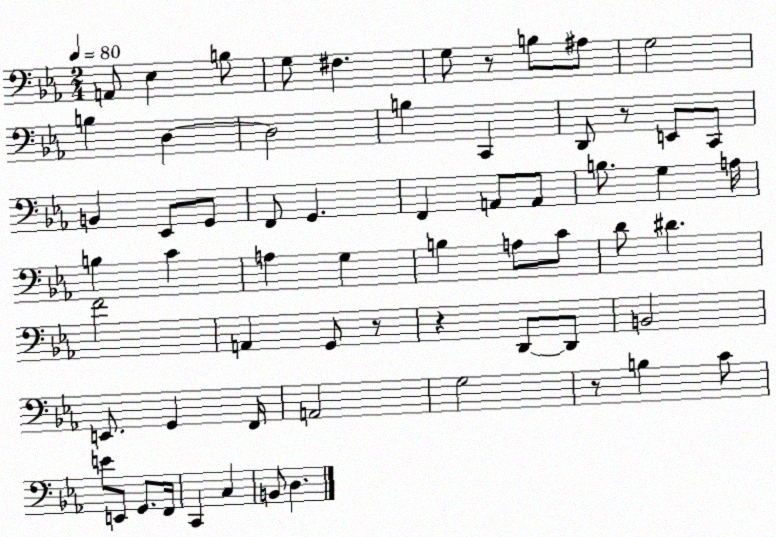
X:1
T:
M:2/4
L:1/8
Q:1/4=80
K:Eb clef=bass
=A,, E,2 =B, | G, ^F,3 | G, z =B, ^A, | G,4 |
=B,2 D,2- | D,4 | =B,2 C,,2 | D,, z =E,, C,, |
=B,,2 E,, G,, | F,, G,,3 | F,,2 =A,, =A,, | =B,3/2 G,2 =A,/2 |
=B,2 C2 | =A,2 G,2 | =B,2 =A, C | D ^D3 |
F4 | =A,,2 G,, z | z2 D,,- D,, | =B,,4 |
=E,,3/2 G,,2 F,,/2 | =A,,4 | G,4 | z =B,2 C |
=E =E,, G,,3/2 F,,/2 | C,,2 C,2 | =B,, D,3 |]